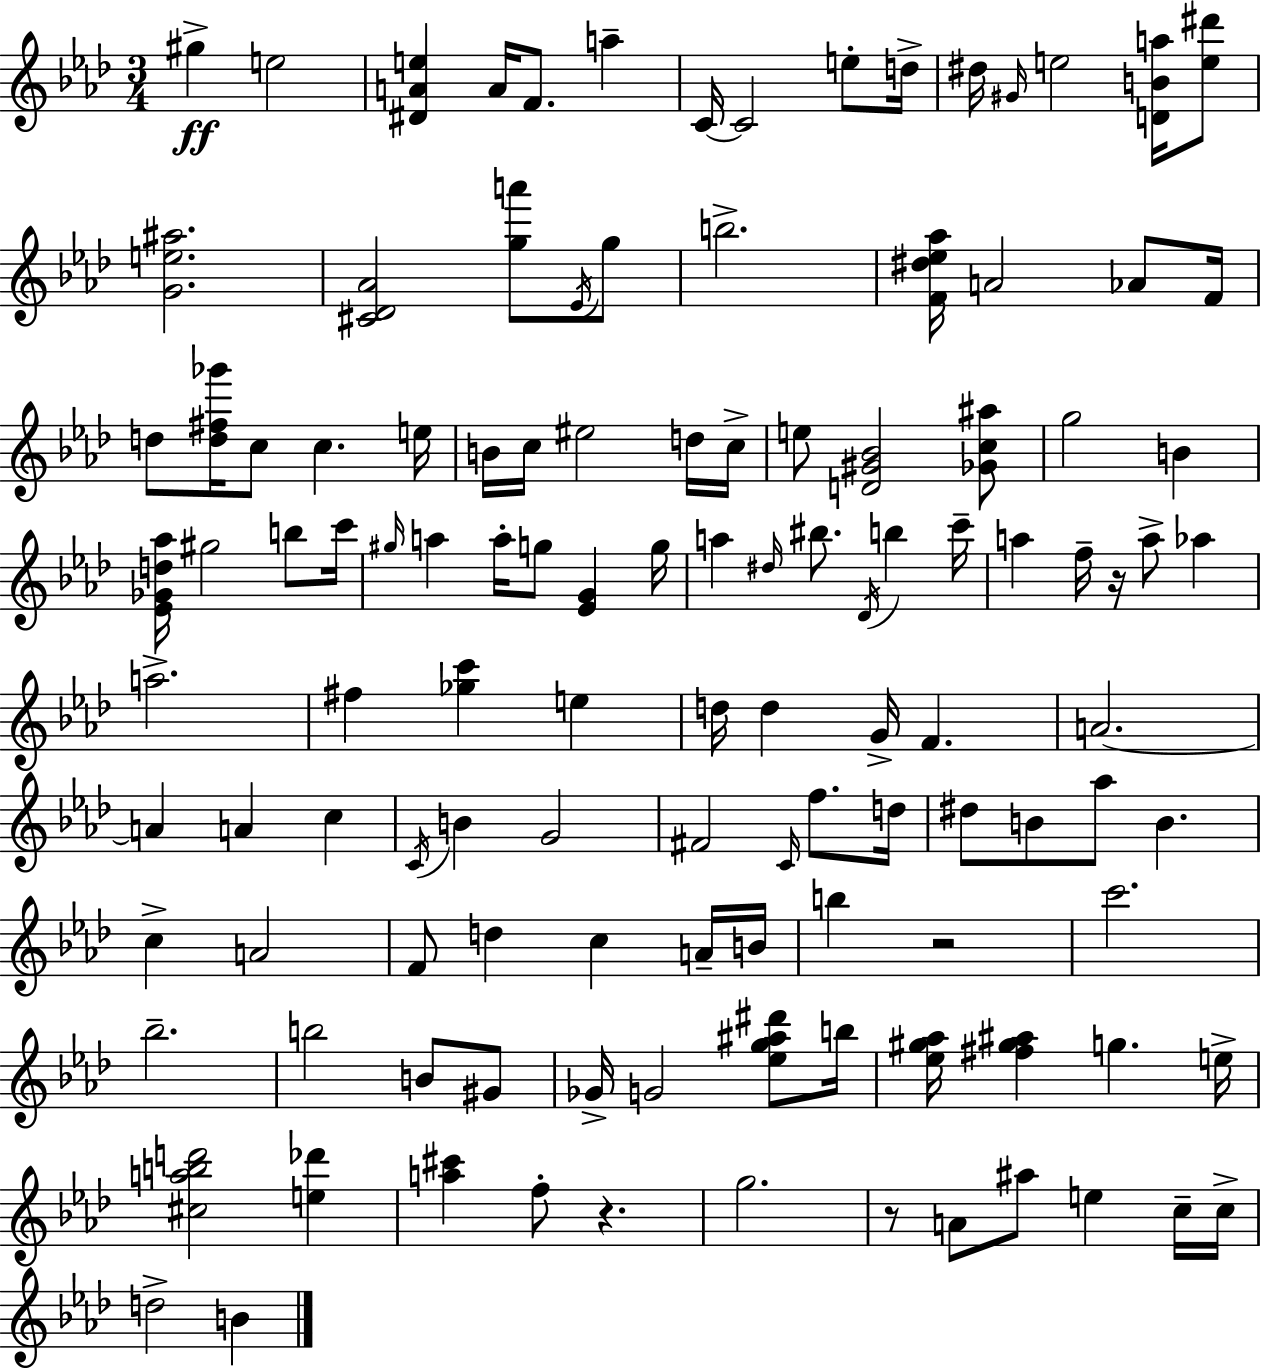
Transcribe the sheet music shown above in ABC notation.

X:1
T:
M:3/4
L:1/8
K:Ab
!ff!!accent!^g2 =e4 | [^D=A=e]2 =A/2 F3/2 !tenuto!=a2 | C/2- C4 .=e !accent!=d/2 | ^d/2 {^G/2} =e4 [=D=B=a]/2 [=e^d'] |
[G=e^a]6 | [^CDA]4 [g=a'] {/E/2} g | !accent!=b6 | [F^dea]/2 =A4 _A F/2 |
=d [=d^f_g']/2 c c3 =e/2 | =B/2 c/2 ^e4 =d/2 !accent!c/2 | =e [=D^GB]4 [_Gc^a] | g4 =B2 |
[E_G=da]/2 ^g4 =b c'/2 | {^g/2} =a2 .=a/2 =g [E=G]2 =g/2 | =a2 {^d/2} ^b3/2 {/_D/2} =b2 !tenuto!c'/2 | =a2 !tenuto!f/2 z/2 !accent!=a _a2 |
!accent!=a6 | ^f2 [_gc']2 =e2 | =d/2 =d2 !accent!G/2 F3 | =A6- |
=A2 =A2 c2 | {/C/2} =B2 G4 | ^F4 {C/2} =f3/2 =d/2 | ^d =B a =B3 |
!accent!c2 =A4 | F =d2 c2 !tenuto!=A/2 =B/2 | =b2 z4 | c'6 |
!tenuto!b6 | =b4 =B ^G | !accent!_G/2 =G4 [e=g^a^d'] =b/2 | [e^ga]/2 [^f^g^a]2 =g3 !accent!=e/2 |
[^c=a=b=d']4 [=e_d']2 | [=a^c']2 .f z3 | g6 | z =A ^a =e2 !tenuto!c/2 !accent!c/2 |
!accent!=d4 =B2 |]